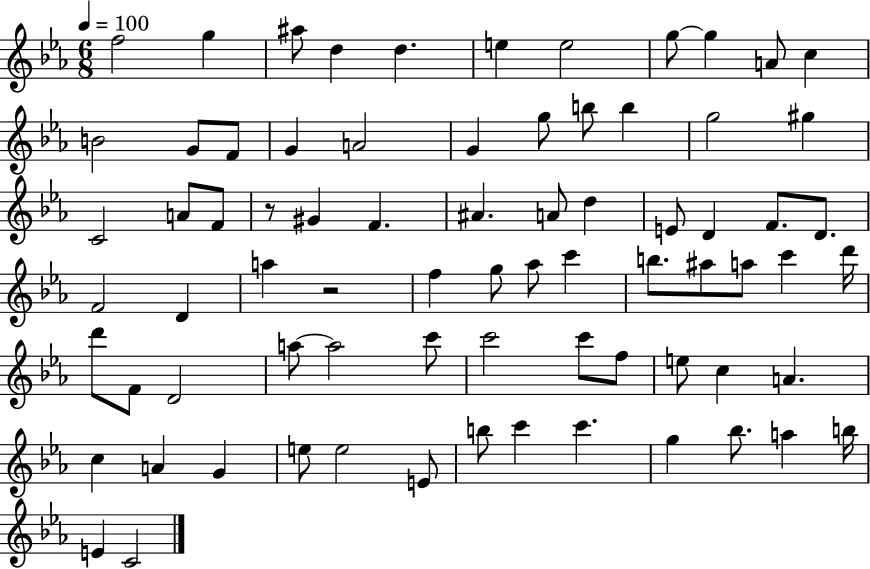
{
  \clef treble
  \numericTimeSignature
  \time 6/8
  \key ees \major
  \tempo 4 = 100
  f''2 g''4 | ais''8 d''4 d''4. | e''4 e''2 | g''8~ g''4 a'8 c''4 | \break b'2 g'8 f'8 | g'4 a'2 | g'4 g''8 b''8 b''4 | g''2 gis''4 | \break c'2 a'8 f'8 | r8 gis'4 f'4. | ais'4. a'8 d''4 | e'8 d'4 f'8. d'8. | \break f'2 d'4 | a''4 r2 | f''4 g''8 aes''8 c'''4 | b''8. ais''8 a''8 c'''4 d'''16 | \break d'''8 f'8 d'2 | a''8~ a''2 c'''8 | c'''2 c'''8 f''8 | e''8 c''4 a'4. | \break c''4 a'4 g'4 | e''8 e''2 e'8 | b''8 c'''4 c'''4. | g''4 bes''8. a''4 b''16 | \break e'4 c'2 | \bar "|."
}